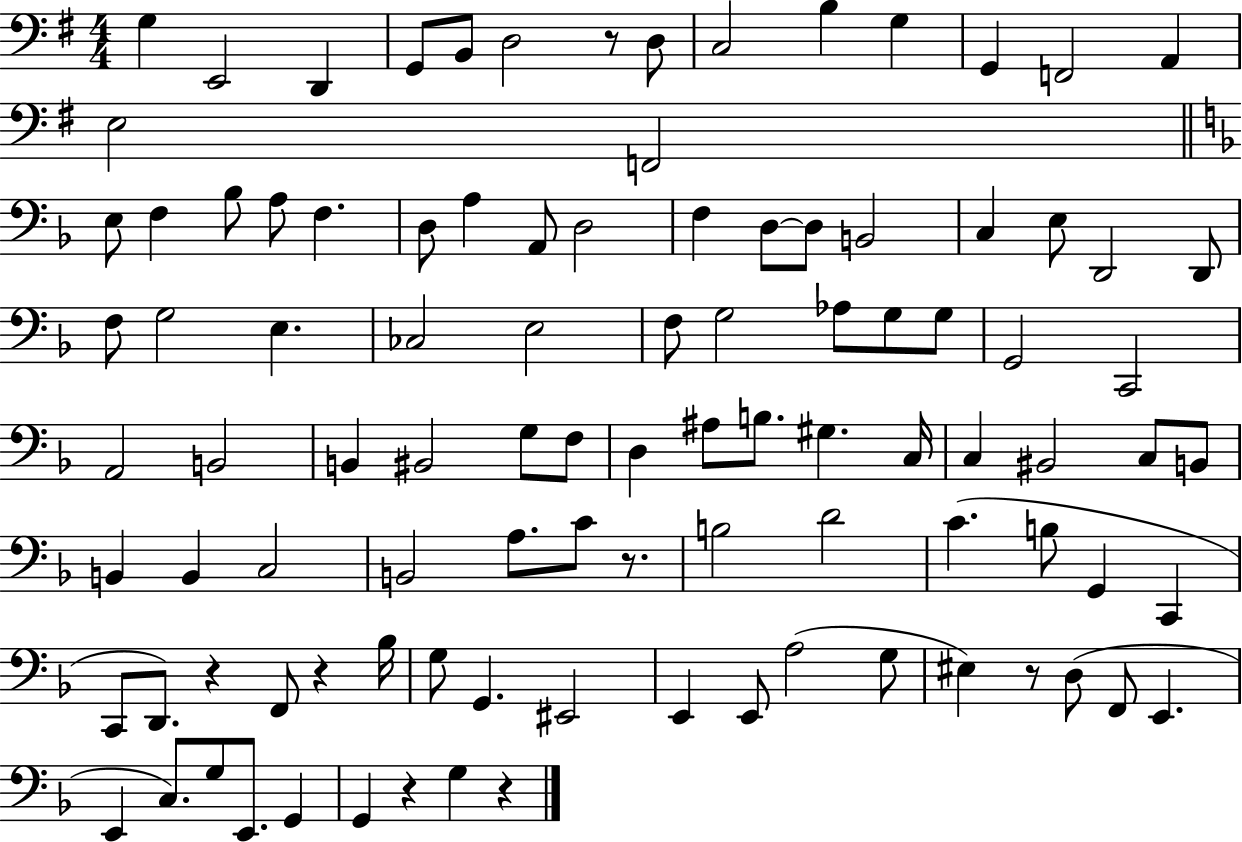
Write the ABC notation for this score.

X:1
T:
M:4/4
L:1/8
K:G clef=bass
G,2 E,,4 D,,2 | G,, B,, D,4 z D, | C,4 B,2 G,2 | G,,2 =F,,4 A,,2 |
E,4 =F,,4 ||
K:Dm clef=bass
E, F,2 B, A, F,3 | D, A,2 A,, D,4 | F,2 D,- D, =B,,4 | C,2 E, D,,4 D,, |
F, G,4 E,3 | _C,4 E,4 | F, G,4 _A, G, G, | G,,4 C,,4 |
A,,4 =B,,4 | =B,,2 ^B,,4 G, F, | D,2 ^A, =B,3/2 ^G,3 C,/2 | C,2 ^B,,4 C, =B,, |
=B,,2 =B,,2 C,4 | =B,,4 A,3/2 C z3/2 | =B,4 D4 | (C3 =B, G,,2 C,,2 |
C,, D,,3/2) z2 F,, z2 B,/2 | G, G,,3 ^E,,4 | E,,2 E,, (A,4 G, | ^E,2) z (D, F,, =E,,3 |
E,,2 C,3/2) G, E,,3/2 G,,2 | G,,2 z2 G,2 z2 |]